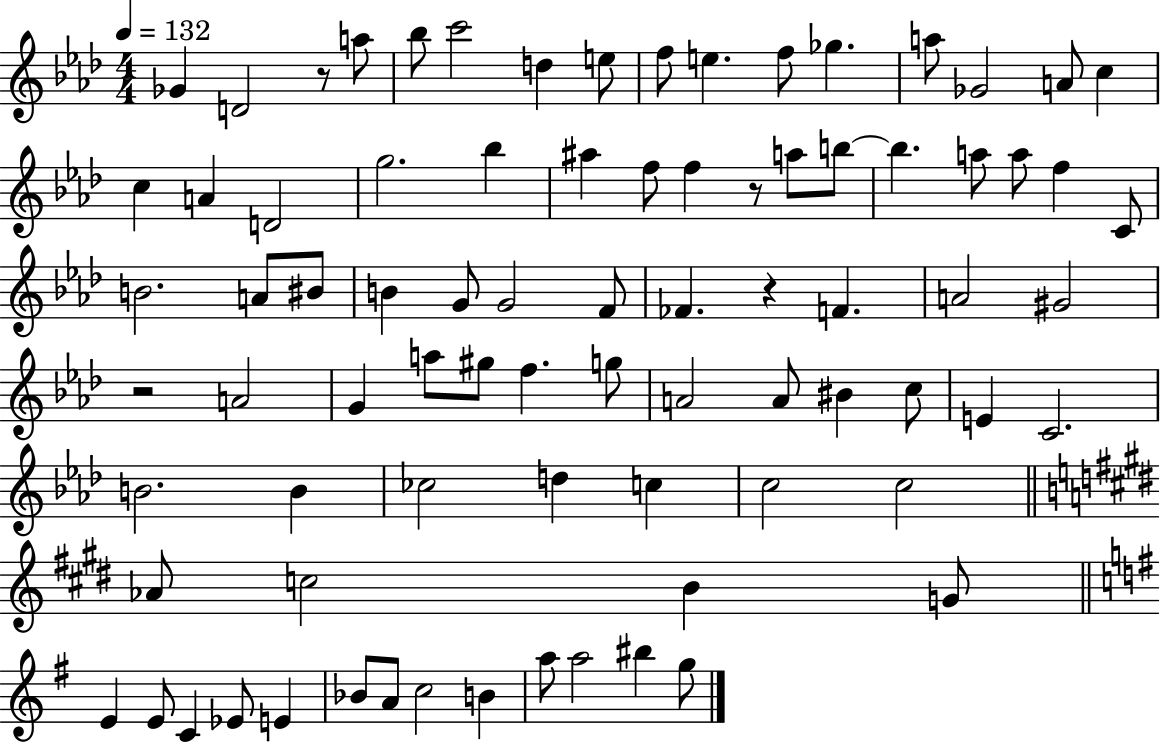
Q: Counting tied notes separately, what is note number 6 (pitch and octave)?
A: D5